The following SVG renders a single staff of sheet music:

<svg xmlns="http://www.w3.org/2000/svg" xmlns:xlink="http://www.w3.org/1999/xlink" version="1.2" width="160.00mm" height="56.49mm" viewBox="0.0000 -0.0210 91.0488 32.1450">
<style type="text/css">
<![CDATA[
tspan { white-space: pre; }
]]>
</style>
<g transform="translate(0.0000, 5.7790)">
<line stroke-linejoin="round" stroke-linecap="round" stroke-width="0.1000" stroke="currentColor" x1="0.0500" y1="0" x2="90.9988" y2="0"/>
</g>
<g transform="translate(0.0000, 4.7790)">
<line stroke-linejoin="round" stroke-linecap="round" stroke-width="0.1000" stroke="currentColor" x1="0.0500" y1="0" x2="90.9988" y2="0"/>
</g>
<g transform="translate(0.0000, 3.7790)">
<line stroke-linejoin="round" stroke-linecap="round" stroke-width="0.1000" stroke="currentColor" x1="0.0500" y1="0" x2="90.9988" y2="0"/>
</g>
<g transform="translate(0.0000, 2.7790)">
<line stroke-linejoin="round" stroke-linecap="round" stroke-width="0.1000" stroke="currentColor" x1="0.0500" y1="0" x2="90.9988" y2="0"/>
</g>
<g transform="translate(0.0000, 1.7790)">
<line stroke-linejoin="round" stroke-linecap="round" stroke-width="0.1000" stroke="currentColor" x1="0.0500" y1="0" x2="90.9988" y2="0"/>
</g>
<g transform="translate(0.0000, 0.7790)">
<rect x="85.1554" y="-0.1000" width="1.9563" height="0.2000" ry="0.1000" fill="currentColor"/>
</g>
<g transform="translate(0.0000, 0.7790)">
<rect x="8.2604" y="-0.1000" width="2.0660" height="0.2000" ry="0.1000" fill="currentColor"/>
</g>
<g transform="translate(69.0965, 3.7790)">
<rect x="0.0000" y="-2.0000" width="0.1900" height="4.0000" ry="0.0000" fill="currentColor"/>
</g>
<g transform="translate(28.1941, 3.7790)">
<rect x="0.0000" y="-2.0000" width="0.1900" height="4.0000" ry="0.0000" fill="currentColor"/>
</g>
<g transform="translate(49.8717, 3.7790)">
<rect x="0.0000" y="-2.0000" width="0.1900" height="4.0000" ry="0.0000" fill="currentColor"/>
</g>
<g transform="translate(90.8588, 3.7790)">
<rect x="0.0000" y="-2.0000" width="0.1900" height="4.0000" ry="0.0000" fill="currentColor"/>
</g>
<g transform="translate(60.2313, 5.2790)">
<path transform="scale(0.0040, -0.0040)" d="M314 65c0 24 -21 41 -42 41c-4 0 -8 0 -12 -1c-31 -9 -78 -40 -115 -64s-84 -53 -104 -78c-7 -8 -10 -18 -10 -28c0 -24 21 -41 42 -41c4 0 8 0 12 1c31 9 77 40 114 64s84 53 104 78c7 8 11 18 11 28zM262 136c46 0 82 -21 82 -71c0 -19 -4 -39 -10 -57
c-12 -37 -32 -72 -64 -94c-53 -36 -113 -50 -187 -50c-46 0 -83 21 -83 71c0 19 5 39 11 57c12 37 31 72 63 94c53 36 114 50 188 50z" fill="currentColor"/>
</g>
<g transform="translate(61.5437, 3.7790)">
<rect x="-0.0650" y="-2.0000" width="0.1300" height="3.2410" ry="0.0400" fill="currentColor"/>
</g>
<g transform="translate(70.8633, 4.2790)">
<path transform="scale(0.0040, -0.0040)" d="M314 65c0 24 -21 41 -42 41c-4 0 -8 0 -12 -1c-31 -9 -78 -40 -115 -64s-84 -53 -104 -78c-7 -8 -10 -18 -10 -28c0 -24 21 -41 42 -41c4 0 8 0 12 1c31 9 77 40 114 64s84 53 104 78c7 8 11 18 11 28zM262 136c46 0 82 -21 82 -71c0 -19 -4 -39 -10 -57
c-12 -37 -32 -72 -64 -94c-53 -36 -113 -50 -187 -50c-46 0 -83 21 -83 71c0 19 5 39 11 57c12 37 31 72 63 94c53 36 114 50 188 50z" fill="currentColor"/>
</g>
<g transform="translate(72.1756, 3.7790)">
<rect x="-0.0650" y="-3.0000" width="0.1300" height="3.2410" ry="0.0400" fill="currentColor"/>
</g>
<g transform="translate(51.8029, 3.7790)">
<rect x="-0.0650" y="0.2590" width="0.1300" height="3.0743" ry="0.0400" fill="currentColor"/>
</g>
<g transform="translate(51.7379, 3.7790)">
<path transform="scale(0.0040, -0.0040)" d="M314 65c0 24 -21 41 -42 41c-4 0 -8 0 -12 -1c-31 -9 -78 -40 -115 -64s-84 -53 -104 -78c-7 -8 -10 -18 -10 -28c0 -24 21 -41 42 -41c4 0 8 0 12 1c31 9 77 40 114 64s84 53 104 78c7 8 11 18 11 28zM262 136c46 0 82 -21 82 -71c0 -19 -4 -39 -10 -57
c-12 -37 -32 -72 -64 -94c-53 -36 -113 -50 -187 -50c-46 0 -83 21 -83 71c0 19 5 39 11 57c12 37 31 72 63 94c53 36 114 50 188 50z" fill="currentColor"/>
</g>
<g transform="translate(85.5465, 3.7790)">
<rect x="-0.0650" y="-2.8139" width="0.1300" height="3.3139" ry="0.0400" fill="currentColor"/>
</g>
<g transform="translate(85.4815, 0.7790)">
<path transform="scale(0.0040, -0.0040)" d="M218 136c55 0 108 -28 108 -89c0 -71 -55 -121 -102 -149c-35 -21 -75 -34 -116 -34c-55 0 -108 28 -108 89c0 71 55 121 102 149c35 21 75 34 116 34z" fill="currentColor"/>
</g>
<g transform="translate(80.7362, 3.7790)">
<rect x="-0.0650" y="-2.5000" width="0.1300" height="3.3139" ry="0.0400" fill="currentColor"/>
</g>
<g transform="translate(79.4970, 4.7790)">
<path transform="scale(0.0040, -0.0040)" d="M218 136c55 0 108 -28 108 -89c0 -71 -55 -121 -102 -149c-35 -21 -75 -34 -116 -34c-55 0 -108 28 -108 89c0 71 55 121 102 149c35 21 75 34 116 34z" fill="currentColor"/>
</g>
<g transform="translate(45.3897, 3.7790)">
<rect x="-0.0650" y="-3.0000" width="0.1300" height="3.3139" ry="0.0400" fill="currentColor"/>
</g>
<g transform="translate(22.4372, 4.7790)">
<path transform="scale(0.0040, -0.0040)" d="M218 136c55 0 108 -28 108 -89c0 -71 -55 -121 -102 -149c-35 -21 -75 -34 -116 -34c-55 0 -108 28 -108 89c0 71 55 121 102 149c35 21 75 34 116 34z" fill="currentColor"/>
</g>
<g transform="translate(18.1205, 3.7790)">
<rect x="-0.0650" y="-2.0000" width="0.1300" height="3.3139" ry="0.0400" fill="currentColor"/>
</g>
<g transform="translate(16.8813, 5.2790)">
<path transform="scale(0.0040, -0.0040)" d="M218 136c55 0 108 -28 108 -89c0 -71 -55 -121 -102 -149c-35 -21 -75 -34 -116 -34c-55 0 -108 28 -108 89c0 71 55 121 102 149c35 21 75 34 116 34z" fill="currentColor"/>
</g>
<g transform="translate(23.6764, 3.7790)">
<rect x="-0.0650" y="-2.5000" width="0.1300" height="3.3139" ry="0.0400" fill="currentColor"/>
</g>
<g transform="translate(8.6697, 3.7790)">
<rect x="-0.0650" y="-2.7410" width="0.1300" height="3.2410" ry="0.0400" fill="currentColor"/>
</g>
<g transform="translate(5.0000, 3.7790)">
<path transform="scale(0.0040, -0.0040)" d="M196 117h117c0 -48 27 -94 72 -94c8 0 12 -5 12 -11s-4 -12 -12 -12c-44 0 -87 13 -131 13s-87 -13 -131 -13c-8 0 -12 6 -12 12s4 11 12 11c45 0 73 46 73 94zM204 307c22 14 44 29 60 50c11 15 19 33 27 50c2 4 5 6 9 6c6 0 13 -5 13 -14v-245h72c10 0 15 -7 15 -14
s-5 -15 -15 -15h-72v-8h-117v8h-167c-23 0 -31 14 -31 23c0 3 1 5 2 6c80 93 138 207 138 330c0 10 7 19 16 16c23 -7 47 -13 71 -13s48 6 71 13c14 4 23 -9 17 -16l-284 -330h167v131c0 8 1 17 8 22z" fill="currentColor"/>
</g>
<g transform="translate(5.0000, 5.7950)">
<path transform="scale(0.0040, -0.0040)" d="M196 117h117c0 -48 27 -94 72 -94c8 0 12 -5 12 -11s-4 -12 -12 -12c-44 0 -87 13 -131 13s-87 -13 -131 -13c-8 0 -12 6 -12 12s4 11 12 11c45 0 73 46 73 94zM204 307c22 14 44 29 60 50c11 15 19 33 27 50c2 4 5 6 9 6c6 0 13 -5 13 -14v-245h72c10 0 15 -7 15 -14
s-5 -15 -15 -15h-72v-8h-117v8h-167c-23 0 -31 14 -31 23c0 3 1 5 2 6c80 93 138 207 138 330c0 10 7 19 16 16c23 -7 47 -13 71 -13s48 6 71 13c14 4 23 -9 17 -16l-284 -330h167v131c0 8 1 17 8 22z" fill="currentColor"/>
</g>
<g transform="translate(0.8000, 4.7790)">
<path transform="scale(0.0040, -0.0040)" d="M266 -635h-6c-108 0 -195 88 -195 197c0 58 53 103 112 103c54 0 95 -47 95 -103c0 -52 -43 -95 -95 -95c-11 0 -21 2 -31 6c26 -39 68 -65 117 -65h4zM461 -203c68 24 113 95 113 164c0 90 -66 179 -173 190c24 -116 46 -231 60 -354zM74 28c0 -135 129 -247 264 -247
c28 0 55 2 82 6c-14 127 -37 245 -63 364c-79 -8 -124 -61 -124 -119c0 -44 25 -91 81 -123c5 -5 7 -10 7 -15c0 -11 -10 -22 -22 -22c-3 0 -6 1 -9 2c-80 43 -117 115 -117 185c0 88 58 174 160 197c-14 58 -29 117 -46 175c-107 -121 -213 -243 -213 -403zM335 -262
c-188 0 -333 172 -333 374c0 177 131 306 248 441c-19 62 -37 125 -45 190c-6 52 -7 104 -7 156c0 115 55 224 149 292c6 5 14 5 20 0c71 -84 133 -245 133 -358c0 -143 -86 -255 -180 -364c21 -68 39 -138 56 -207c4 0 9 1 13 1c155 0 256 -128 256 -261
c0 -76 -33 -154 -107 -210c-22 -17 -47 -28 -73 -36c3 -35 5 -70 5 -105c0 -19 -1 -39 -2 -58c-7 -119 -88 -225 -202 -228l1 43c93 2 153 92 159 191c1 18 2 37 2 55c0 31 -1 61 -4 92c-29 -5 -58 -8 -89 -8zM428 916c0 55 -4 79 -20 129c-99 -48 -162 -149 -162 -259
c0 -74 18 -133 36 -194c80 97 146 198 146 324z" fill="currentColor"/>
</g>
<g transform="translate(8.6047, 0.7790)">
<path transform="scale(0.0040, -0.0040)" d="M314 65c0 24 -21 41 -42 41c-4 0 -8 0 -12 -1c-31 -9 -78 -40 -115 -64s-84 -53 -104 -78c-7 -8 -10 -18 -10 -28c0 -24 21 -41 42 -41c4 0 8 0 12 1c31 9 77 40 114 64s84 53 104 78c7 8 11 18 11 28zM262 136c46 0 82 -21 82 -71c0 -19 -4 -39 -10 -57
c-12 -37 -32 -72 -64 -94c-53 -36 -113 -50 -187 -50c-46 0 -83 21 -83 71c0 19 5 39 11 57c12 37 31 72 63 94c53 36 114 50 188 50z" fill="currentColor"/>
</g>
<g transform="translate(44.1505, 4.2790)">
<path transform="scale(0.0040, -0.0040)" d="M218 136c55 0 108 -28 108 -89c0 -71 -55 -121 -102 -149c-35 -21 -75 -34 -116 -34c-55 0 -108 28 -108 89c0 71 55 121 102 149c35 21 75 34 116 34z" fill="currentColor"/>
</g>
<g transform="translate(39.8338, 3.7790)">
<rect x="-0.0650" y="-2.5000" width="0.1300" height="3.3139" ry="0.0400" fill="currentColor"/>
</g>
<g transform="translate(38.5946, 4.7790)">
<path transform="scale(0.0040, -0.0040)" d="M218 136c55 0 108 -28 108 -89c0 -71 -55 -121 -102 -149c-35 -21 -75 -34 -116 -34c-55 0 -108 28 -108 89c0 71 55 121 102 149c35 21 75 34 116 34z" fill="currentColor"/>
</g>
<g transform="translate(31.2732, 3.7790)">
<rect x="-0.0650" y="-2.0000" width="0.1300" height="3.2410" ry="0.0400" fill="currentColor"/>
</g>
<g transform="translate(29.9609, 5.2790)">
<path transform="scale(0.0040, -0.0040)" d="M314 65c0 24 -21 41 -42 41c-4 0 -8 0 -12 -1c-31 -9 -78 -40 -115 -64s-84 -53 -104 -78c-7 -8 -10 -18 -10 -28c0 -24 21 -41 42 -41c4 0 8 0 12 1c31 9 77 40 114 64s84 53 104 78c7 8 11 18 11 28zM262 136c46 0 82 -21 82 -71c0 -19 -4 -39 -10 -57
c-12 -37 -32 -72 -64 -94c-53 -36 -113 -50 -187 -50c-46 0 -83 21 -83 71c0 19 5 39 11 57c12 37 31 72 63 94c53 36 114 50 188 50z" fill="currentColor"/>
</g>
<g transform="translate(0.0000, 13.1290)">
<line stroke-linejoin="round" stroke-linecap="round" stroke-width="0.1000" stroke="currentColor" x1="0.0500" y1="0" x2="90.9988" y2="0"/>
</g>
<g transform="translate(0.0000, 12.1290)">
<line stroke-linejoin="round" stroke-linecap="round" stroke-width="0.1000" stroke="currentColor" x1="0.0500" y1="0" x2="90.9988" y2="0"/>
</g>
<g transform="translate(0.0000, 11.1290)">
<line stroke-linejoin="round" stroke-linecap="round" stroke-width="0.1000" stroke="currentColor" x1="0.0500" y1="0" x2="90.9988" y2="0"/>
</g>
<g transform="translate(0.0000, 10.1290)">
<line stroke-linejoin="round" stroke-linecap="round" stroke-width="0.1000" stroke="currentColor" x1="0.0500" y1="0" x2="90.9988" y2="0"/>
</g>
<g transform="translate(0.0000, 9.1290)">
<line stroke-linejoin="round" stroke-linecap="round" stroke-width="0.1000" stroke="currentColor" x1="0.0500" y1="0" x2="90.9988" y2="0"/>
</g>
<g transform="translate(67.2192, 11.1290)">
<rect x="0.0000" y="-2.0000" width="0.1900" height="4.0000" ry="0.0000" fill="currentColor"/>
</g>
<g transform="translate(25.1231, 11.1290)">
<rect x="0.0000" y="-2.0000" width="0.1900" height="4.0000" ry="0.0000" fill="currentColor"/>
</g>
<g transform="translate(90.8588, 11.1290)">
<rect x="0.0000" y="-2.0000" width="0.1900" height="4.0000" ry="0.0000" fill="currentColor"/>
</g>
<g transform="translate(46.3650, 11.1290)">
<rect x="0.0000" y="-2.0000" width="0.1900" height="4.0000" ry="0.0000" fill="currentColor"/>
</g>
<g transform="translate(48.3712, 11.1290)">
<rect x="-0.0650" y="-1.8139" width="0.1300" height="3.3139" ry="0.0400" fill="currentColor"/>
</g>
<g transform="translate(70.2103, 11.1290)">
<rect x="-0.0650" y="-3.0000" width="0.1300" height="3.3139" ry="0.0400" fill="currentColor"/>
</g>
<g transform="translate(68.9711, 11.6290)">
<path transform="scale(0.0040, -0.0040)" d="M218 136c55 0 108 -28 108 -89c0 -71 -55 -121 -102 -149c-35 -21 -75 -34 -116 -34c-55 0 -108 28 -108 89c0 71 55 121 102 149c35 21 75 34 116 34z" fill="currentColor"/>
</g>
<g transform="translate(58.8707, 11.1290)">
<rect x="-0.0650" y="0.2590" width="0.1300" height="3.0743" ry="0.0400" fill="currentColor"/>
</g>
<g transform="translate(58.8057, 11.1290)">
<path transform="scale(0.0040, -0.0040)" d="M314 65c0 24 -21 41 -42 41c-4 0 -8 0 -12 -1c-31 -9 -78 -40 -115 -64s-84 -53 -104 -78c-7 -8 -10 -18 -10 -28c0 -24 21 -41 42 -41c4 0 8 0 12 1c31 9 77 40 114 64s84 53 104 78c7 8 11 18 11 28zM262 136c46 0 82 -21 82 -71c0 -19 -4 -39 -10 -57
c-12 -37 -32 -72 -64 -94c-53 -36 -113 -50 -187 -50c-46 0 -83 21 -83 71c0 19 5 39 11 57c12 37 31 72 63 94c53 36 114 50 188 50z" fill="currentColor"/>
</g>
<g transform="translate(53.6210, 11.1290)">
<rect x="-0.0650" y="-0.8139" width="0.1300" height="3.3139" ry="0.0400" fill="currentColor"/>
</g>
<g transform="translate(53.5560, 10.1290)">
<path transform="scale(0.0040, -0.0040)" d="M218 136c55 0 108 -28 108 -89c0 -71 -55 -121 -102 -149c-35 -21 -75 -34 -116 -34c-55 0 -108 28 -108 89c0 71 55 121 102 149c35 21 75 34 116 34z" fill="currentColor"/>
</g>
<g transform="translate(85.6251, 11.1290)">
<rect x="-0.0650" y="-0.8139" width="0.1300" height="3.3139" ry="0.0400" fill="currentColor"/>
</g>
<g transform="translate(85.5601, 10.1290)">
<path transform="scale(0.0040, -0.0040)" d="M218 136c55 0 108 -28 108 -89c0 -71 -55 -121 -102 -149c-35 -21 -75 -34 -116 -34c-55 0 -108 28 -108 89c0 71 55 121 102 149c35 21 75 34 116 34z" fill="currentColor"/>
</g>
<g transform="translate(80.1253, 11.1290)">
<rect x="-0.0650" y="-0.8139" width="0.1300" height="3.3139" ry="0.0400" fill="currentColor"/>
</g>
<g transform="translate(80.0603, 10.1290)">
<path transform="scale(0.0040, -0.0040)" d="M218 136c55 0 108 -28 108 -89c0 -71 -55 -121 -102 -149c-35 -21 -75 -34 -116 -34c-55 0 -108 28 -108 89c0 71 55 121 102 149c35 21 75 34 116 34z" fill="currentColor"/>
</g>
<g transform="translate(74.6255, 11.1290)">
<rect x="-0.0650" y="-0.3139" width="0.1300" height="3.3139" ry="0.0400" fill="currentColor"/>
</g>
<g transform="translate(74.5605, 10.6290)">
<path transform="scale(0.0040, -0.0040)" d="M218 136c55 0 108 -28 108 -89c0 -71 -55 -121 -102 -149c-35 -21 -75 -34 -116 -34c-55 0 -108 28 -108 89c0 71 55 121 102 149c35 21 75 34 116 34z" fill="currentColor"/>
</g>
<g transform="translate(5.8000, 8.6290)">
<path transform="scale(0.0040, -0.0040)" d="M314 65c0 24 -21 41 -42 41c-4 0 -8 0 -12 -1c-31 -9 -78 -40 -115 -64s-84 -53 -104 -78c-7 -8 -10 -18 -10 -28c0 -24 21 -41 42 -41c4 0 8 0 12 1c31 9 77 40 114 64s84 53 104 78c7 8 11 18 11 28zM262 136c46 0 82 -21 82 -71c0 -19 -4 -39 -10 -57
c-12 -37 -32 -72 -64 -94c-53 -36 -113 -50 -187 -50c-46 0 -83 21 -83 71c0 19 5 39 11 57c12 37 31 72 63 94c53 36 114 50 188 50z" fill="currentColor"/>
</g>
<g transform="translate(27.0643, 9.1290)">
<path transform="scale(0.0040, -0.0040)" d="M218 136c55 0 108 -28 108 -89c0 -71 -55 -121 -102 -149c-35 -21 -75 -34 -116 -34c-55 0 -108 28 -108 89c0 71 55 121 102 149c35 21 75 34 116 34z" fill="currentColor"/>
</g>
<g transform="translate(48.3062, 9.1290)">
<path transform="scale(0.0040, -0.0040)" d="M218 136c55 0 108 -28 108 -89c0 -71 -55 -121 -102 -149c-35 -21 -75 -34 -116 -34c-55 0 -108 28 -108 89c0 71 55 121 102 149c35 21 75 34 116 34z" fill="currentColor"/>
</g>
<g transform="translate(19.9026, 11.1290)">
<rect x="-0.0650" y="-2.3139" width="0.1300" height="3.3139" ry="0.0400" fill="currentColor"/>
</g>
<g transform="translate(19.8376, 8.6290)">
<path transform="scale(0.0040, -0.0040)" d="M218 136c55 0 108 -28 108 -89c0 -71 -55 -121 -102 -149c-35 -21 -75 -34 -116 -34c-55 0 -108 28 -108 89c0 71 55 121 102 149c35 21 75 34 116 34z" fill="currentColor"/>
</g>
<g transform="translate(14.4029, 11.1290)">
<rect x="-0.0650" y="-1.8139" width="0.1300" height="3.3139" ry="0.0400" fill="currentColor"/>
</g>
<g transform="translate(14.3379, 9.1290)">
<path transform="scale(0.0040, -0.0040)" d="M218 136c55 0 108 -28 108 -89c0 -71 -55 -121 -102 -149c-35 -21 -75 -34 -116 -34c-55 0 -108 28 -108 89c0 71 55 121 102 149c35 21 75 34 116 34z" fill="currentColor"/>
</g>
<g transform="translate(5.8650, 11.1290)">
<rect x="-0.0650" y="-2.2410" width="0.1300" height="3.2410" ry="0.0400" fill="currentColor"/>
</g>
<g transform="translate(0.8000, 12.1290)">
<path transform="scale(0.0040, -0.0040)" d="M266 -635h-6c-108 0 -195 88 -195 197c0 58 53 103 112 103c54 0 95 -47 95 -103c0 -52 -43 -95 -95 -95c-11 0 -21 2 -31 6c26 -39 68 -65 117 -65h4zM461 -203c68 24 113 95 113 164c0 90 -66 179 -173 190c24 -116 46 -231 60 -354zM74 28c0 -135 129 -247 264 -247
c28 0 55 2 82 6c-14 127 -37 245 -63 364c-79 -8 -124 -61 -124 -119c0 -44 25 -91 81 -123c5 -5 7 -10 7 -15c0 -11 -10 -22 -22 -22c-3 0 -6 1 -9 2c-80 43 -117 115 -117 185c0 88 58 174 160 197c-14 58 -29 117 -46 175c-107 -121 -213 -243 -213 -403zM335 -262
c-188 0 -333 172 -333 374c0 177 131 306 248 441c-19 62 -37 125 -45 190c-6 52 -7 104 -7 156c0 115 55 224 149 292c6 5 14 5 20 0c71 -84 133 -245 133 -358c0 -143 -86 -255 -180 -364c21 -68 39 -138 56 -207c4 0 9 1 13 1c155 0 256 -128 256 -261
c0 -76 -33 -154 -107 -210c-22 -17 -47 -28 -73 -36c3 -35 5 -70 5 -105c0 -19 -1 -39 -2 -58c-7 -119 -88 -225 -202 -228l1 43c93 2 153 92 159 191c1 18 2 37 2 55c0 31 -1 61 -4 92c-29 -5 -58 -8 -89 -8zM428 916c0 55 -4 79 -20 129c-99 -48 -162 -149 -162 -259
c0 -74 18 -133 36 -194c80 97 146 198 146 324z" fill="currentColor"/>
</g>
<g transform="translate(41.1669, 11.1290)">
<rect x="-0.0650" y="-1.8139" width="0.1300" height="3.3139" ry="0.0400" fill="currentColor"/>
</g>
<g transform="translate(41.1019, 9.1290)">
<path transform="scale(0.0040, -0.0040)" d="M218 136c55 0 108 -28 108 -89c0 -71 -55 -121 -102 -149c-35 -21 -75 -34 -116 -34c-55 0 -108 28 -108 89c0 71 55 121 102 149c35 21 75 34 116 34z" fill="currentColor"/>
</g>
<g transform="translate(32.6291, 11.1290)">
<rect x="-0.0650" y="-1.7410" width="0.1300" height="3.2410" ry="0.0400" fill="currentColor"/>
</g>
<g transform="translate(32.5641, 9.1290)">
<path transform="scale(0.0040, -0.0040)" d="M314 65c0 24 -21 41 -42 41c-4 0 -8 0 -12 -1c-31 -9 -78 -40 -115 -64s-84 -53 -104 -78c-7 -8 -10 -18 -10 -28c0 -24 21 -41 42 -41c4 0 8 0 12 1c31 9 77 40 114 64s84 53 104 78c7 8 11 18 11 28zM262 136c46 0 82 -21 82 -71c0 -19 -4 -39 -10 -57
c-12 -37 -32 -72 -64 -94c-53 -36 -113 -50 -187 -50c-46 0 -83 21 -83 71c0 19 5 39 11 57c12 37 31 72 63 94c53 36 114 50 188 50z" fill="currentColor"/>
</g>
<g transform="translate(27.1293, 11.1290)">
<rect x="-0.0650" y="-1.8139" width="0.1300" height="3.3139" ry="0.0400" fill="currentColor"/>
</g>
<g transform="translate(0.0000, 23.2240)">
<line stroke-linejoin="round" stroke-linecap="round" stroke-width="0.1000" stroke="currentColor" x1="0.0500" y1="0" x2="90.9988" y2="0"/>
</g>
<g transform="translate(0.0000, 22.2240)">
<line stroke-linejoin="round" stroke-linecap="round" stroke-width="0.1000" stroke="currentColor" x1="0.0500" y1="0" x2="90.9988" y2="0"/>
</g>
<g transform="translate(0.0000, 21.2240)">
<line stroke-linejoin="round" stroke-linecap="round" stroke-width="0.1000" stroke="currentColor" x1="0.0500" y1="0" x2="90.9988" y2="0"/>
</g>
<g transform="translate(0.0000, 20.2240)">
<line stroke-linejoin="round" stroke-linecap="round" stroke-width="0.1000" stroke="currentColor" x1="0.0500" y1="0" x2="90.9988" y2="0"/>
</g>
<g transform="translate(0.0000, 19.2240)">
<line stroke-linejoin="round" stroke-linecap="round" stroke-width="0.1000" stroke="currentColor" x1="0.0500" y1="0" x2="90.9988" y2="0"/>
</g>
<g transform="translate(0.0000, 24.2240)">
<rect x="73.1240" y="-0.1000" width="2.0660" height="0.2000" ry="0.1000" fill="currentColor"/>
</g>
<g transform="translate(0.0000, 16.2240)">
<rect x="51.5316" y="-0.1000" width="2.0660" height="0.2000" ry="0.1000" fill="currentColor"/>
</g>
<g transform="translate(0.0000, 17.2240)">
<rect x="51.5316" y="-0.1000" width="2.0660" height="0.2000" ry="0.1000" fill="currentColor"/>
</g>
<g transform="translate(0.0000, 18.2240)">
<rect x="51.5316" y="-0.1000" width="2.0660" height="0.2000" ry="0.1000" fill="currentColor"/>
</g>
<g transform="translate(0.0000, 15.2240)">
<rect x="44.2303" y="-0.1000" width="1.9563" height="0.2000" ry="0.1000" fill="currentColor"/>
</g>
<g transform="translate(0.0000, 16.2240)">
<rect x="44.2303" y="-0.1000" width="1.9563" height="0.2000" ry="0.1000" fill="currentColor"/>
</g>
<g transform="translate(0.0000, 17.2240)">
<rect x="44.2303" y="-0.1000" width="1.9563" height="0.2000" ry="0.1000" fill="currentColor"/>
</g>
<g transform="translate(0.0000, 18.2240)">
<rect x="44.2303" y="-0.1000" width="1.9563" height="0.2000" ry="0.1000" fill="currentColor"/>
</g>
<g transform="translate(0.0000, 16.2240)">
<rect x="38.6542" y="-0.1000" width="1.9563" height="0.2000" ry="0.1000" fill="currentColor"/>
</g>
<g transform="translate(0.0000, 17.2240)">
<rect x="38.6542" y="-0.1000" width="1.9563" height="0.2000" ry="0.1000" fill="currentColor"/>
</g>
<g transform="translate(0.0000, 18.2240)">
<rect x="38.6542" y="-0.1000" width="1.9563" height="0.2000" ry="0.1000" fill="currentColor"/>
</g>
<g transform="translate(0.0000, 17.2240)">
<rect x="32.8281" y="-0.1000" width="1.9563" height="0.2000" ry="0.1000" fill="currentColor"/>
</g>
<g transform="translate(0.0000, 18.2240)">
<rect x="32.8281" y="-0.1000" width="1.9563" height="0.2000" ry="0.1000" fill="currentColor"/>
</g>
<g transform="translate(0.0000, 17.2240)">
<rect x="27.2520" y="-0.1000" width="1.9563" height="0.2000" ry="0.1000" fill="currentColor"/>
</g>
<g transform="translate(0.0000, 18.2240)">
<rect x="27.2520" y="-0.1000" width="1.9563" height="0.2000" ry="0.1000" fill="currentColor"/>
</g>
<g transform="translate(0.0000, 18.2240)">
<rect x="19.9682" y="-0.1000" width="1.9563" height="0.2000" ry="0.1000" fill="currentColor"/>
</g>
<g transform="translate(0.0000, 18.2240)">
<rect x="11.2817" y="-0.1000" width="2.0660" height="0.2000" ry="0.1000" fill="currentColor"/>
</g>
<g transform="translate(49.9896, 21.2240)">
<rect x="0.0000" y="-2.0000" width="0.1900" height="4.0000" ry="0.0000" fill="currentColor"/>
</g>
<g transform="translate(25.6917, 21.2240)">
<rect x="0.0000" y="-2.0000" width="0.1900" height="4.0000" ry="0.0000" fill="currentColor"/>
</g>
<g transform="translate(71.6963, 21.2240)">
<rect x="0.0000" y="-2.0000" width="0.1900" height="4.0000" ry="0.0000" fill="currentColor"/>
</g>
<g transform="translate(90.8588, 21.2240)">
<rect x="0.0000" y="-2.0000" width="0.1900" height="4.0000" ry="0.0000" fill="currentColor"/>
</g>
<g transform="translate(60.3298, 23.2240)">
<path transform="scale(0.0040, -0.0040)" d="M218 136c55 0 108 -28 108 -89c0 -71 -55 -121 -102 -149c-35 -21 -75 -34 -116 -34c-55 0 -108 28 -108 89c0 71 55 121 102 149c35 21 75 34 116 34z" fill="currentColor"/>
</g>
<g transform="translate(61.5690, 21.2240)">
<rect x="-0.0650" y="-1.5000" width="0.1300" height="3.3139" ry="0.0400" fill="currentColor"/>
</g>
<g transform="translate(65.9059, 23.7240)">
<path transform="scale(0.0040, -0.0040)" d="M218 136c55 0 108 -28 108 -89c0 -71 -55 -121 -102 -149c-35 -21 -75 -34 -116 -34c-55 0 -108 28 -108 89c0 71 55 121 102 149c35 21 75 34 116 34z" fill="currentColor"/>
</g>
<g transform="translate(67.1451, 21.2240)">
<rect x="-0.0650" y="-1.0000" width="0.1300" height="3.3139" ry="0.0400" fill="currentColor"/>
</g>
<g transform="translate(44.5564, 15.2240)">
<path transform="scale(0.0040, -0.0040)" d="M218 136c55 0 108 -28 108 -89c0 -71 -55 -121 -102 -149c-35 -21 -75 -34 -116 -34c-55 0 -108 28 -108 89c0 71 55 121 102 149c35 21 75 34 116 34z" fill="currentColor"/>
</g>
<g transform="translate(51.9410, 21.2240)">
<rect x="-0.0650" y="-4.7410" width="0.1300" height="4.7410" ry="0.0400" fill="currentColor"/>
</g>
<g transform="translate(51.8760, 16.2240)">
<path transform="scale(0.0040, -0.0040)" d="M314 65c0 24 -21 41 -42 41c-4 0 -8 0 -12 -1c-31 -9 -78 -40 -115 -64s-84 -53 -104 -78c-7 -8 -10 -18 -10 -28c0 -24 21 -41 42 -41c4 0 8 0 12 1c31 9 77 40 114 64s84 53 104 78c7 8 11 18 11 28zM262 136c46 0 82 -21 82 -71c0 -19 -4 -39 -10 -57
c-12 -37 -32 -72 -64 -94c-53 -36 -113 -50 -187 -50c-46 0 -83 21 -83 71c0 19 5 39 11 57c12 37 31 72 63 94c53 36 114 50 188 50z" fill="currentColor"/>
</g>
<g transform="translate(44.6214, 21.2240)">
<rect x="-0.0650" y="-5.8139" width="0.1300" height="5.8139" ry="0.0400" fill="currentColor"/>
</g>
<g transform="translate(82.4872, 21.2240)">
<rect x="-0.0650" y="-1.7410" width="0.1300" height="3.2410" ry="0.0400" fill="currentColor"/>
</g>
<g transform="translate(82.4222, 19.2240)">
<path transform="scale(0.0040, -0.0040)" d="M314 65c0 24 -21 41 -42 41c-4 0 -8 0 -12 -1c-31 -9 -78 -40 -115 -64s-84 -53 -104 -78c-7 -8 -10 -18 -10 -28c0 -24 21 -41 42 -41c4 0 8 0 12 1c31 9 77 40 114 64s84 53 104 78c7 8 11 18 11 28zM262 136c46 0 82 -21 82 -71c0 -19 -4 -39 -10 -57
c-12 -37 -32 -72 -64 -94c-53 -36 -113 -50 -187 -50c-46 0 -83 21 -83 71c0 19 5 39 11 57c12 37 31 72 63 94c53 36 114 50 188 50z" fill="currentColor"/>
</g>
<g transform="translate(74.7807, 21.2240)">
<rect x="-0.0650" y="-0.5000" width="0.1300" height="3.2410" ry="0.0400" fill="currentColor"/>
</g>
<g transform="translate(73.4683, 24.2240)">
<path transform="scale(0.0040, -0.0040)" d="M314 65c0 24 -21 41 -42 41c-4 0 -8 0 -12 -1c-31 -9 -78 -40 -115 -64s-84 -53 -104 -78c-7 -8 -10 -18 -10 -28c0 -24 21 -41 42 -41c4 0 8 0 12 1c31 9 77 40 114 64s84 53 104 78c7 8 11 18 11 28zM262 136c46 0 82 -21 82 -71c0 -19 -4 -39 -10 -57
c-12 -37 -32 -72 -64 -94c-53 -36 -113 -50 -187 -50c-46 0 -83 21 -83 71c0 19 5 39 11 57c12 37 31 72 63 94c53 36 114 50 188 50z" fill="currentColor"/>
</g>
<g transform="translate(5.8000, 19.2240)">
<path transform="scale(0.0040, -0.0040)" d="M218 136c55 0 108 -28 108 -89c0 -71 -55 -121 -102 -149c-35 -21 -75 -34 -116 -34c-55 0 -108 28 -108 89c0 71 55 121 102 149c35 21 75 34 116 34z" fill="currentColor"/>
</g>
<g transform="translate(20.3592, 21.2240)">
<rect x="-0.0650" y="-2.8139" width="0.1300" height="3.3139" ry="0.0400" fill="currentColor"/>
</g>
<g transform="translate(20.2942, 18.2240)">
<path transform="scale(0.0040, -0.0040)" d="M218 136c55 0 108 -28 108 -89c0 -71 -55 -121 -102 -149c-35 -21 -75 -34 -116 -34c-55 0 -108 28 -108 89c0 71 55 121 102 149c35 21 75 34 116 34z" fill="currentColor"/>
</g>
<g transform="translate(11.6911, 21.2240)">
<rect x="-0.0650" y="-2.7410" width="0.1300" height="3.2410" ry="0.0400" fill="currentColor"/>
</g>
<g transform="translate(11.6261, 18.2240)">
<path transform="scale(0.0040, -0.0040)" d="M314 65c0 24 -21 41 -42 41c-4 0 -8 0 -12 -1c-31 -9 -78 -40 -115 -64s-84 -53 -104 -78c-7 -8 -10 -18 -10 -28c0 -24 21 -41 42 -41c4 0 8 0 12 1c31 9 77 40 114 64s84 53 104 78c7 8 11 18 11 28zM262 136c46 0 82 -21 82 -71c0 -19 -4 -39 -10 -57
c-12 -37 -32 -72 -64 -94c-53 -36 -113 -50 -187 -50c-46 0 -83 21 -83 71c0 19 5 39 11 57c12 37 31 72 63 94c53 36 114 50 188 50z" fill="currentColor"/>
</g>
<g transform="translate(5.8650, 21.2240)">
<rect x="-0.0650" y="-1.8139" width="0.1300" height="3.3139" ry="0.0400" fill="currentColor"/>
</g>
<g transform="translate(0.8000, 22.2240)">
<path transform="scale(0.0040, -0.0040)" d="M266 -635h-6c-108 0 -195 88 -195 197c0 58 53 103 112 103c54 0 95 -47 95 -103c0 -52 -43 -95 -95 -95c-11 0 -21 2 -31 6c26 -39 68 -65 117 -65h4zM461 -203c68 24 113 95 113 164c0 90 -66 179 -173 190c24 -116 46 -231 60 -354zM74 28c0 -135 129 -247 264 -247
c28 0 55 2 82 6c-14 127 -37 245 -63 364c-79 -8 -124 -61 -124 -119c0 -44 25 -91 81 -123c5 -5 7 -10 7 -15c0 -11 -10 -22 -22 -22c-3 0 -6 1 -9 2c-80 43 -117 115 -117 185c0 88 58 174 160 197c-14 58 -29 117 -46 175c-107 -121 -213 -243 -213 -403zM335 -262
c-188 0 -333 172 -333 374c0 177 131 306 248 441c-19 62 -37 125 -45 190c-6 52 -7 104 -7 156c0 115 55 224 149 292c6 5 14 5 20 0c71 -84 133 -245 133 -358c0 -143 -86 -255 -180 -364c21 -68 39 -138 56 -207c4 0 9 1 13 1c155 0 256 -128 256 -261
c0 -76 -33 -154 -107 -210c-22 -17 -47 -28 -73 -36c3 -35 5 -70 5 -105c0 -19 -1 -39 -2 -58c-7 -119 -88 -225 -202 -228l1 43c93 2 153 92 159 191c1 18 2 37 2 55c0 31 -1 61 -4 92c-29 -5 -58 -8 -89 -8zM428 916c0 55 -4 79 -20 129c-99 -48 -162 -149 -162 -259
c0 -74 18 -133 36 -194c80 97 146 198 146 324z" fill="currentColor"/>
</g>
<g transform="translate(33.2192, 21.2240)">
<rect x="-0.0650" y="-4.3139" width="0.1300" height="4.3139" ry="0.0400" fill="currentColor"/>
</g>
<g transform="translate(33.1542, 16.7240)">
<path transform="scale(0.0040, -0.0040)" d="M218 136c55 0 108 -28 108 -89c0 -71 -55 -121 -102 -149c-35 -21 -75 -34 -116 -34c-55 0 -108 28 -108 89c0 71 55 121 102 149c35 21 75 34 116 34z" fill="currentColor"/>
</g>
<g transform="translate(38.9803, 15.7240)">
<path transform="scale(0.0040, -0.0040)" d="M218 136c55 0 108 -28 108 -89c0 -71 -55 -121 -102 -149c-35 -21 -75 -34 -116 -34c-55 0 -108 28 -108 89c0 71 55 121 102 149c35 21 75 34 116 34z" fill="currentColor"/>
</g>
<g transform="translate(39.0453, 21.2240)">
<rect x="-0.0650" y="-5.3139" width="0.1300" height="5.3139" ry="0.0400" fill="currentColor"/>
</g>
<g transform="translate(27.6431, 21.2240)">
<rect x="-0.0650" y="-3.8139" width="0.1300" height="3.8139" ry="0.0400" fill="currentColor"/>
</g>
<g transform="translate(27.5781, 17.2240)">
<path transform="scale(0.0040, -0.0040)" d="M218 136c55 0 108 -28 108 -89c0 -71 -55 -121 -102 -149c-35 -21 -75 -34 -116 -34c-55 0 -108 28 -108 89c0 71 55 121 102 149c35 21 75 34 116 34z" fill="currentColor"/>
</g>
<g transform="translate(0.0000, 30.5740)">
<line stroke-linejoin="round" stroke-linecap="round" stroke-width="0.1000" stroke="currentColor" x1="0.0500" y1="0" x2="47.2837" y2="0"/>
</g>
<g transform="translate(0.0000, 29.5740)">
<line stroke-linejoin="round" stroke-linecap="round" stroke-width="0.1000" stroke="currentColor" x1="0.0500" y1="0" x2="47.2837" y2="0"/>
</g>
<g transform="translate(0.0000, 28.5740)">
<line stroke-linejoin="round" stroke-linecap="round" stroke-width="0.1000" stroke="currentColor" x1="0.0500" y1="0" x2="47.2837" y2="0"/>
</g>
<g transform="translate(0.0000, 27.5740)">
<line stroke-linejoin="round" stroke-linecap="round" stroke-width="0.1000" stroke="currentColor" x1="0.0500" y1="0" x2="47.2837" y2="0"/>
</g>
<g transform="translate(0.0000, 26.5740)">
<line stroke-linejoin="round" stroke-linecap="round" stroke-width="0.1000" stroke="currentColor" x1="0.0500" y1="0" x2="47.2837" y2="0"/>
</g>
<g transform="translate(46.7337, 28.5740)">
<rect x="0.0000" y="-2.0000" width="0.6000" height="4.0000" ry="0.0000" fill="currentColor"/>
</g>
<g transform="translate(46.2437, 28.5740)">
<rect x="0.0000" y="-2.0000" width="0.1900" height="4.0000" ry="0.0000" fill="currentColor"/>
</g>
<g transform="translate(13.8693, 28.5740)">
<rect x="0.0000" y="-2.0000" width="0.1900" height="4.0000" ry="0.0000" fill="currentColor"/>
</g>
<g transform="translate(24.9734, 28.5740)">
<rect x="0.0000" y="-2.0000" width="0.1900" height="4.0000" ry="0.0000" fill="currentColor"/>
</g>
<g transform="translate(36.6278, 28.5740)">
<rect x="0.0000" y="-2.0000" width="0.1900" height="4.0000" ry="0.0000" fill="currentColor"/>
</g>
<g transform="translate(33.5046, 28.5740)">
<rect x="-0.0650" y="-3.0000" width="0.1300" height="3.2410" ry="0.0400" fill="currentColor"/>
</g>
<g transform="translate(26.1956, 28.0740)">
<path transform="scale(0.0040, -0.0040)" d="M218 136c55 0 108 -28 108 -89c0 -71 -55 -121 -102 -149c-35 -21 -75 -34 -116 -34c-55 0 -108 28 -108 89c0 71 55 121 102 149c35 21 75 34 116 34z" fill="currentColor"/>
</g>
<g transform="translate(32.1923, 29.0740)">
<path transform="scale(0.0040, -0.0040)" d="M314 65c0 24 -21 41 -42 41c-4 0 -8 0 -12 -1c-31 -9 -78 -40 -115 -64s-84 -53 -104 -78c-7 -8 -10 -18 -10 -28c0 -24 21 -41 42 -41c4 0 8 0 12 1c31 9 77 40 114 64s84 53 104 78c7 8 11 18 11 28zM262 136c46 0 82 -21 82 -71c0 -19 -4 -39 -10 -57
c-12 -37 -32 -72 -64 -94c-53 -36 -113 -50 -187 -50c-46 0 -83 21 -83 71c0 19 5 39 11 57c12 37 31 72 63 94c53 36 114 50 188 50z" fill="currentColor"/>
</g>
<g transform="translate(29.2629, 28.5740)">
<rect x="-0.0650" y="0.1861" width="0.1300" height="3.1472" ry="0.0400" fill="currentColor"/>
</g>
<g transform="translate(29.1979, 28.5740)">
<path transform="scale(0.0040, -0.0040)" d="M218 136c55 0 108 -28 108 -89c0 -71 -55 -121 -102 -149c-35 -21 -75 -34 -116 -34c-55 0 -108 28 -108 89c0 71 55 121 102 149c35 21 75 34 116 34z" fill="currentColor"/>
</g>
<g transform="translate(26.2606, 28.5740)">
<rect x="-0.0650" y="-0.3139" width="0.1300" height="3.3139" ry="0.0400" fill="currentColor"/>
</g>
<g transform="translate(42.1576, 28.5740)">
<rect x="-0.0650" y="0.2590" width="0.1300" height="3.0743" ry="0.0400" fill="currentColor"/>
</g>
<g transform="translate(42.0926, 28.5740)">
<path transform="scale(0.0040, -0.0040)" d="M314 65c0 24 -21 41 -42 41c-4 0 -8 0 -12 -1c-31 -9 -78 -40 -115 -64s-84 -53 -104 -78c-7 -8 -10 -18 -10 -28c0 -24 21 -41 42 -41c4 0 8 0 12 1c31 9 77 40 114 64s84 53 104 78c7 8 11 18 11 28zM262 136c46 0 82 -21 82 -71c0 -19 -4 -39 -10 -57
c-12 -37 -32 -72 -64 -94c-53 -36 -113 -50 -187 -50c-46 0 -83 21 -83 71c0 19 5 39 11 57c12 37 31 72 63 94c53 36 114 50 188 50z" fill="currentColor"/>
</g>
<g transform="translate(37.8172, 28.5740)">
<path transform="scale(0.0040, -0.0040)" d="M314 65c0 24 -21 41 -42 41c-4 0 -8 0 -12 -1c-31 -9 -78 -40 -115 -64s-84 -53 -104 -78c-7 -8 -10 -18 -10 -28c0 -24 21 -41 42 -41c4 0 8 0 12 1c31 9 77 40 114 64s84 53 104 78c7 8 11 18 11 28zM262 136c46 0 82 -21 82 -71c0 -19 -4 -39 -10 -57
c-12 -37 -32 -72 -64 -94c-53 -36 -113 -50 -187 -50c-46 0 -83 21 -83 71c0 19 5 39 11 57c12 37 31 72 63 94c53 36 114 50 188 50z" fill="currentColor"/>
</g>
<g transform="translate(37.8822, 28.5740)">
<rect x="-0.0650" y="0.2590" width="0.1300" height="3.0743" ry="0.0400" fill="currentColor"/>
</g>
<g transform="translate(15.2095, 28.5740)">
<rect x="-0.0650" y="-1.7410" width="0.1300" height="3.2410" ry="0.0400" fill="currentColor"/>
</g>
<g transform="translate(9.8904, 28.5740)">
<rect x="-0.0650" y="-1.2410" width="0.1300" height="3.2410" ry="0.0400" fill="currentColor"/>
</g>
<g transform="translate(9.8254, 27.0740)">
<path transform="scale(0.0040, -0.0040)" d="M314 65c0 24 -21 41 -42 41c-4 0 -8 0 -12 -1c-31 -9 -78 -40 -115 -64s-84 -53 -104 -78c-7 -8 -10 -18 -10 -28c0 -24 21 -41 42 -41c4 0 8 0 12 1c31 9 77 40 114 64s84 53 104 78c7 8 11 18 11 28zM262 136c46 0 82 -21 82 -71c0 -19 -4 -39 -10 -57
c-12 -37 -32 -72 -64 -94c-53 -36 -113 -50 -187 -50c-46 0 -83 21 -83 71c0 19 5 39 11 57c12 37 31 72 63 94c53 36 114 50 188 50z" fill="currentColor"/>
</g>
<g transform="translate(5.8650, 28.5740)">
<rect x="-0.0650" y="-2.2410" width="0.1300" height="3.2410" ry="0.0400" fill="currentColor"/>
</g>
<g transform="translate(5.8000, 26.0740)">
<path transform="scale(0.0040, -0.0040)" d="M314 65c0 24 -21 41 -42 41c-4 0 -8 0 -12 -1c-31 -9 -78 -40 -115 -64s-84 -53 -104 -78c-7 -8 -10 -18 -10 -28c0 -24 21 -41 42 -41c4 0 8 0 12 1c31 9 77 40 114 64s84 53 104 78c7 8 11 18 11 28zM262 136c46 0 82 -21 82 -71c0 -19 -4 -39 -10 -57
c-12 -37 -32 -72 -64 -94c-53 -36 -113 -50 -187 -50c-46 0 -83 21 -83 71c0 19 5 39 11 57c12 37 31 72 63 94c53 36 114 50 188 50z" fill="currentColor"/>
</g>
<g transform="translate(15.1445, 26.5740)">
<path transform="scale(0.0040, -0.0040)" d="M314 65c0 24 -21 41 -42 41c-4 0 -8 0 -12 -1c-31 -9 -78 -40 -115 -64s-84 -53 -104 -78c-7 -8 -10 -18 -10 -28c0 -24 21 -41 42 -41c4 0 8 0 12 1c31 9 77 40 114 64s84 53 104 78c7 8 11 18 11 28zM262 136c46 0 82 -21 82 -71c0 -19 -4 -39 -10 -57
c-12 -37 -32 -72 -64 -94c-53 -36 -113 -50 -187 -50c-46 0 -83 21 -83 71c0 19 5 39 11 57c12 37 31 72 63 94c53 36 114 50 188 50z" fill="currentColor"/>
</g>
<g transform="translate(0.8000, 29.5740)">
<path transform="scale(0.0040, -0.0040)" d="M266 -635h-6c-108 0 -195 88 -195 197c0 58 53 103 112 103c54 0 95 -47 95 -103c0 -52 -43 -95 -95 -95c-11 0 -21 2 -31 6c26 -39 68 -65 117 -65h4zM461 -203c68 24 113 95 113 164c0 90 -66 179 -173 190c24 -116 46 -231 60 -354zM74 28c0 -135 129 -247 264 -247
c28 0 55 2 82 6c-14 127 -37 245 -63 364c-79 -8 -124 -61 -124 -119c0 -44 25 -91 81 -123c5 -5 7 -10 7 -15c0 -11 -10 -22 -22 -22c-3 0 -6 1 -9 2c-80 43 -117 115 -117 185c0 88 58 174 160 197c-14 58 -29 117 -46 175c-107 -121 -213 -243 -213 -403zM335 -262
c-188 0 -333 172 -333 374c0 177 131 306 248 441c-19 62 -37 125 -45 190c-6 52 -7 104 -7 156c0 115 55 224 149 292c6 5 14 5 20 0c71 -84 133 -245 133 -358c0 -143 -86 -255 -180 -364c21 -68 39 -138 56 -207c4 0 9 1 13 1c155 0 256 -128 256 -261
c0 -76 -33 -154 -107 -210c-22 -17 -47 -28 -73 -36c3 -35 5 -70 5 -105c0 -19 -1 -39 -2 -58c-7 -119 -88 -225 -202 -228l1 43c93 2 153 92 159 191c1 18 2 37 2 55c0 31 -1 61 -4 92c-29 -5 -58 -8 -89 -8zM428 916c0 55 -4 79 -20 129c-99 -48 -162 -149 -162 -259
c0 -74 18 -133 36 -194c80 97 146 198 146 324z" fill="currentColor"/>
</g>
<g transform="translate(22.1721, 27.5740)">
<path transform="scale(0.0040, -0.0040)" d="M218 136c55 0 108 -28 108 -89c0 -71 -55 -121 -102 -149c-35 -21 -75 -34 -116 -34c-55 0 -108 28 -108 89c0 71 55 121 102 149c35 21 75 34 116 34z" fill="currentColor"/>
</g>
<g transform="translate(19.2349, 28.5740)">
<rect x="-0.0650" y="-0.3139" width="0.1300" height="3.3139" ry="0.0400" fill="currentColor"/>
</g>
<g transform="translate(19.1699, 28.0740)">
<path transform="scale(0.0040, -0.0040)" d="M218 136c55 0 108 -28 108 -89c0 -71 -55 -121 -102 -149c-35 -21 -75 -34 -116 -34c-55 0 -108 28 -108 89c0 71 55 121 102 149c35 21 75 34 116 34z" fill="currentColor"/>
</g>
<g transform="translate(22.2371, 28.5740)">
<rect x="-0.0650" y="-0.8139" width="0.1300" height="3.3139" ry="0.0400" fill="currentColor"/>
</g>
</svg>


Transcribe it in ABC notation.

X:1
T:
M:4/4
L:1/8
K:C
a4 F2 G2 | F4 G2 A2 | B4 F4 | A4 G2 a2 |
g4 f2 g2 | f2 f4 f2 | f2 d2 B4 | A2 c2 d2 d2 |
f2 a4 a2 | c'2 d'2 f'2 g'2 | e'4 E2 D2 | C4 f4 |
g4 e4 | f4 c2 d2 | c2 B2 A4 | B4 B4 |]